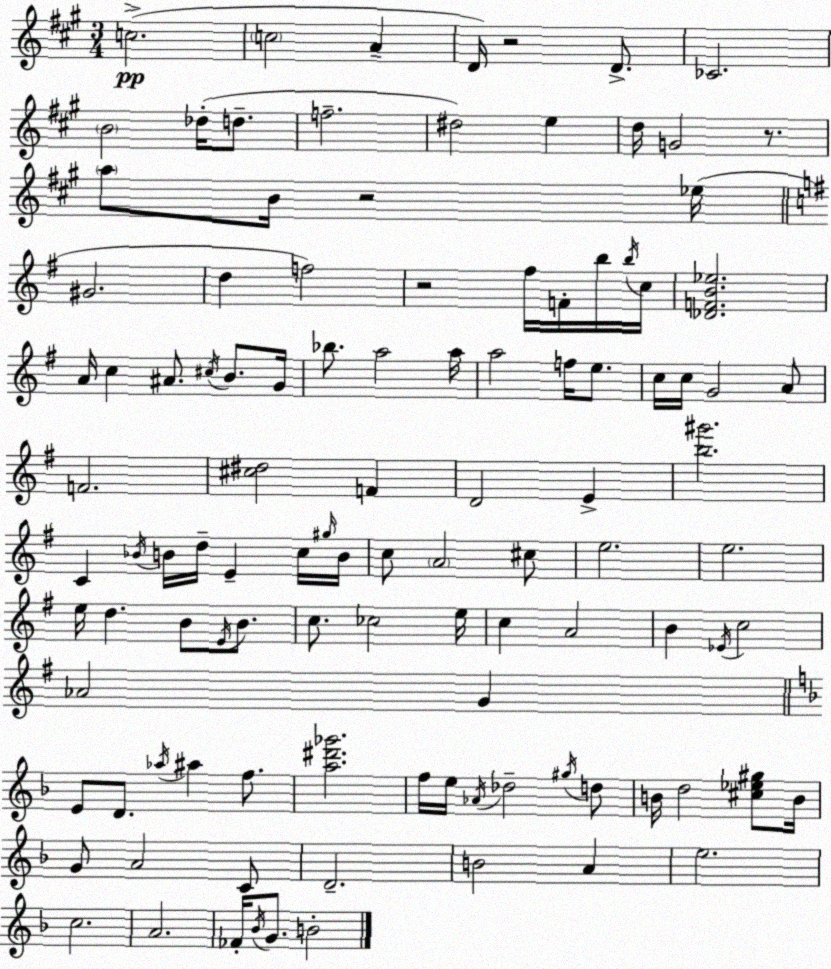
X:1
T:
M:3/4
L:1/8
K:A
(!pp!!accent!=c6 | =c4 !tenuto!A2 | D/2) z4 !accent!D3/2 | _C6 |
B4 (._d/2 !tenuto!=d3/2 | !tenuto!=f6 | ^d4) e2 | d/2 =G4 z3/2 |
a B/2 z4 (_e/2 ||
K:Em
^G6 | d2 =f4) | z4 f/2 .=F/2 b/2 {/b/2} c/2 | [_D=FB_e]6 |
A/2 c2 ^A3/2 {/^c/2} B3/2 G/2 | _b3/2 a4 a/2 | a4 =f/2 e3/2 | c/2 c/2 G4 A |
=F6 | [^c^d]4 =F2 | D4 !accent!E2 | [b^g']6 |
C2 {/_B/2} =B/2 !tenuto!d/2 !tenuto!E2 c/2 {^g/2} =B/2 | c A4 ^c | e6 | e6 |
e/2 d3 B {/E/2} B3/2 | c3/2 _c4 e/2 | c2 A4 | B2 {/_E/2} c4 |
_A4 G2 ||
K:F
E D3/2 {/_a/2} ^a2 f3/2 | [a^d'_g']6 | f/2 e/2 {/_A/2} !tenuto!_d4 {/^g/2} =d | =B/2 d4 [^c_e^g] =B/2 |
G A4 C | !tenuto!D6 | =B4 A2 | e6 |
c6 | A6 | ._F/2 {/B/2} G3/2 .=B4 |]